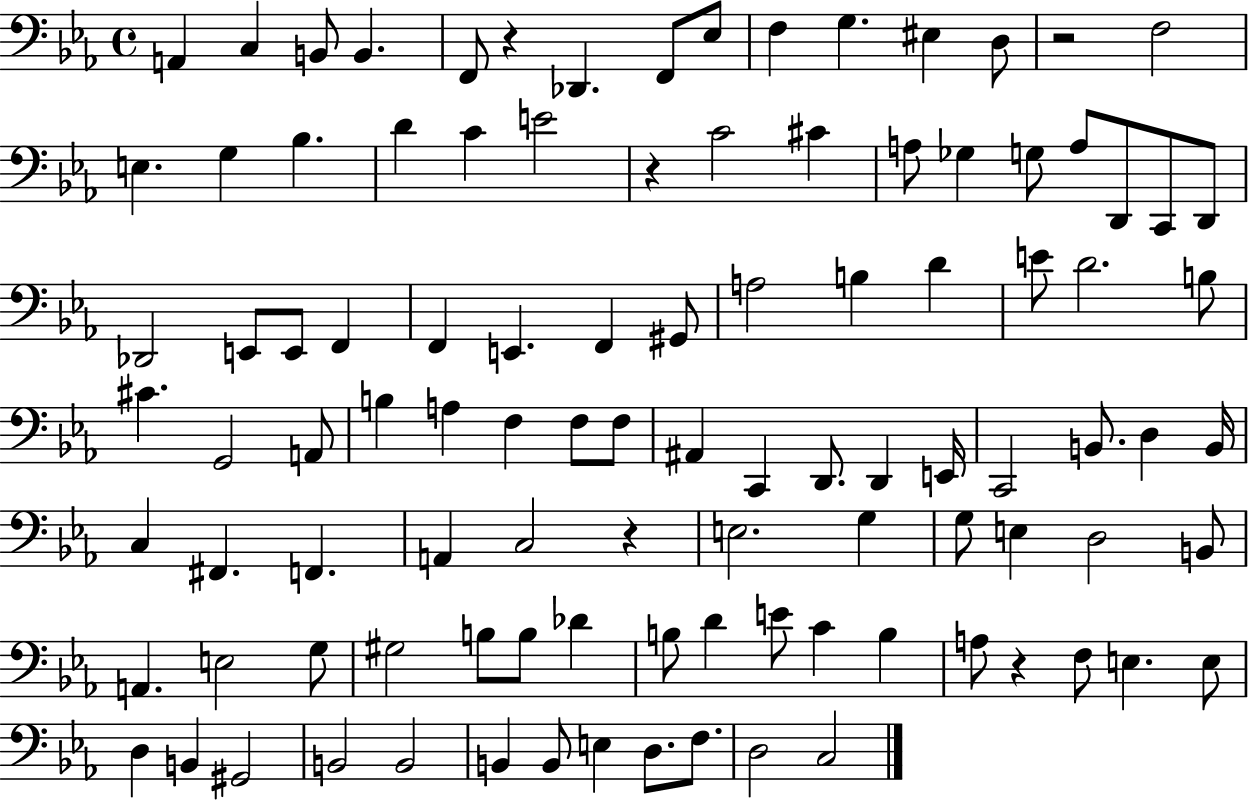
X:1
T:
M:C
L:1/8
K:Eb clef=bass
=A,,2 C,2 =B,, =B,,3 | F,, z2 _D,,3 F,, E, | F,2 G,3 ^E,2 D, | z4 F,4 |
=E,3 G,2 B,3 | D2 C2 =E4 | z2 C4 ^C2 | =A, _G,2 =G, =A, D,, C,, D,, |
_D,,4 =E,, =E,, F,,2 | F,,2 =E,,3 F,,2 ^G,, | =A,4 =B,2 D2 | =E D6 =B, |
^C3 G,,4 =A,, | =B,2 =A,2 F,2 F, F, | ^A,,2 C,,2 D,,3/2 D,,2 =E,,/2 | C,,4 =B,,3/2 D,2 =B,,/2 |
C,2 ^F,,3 =F,,3 | =A,,2 C,4 z2 | =E,6 G,2 | G, =E,2 D,4 =B,, |
=A,,3 =E,4 G, | ^G,4 =B, =B, _D2 | =B, D2 =E C2 =B,2 | =A, z2 F, =E,3 =E, |
D,2 =B,,2 ^G,,4 | =B,,4 =B,,4 | =B,,2 =B,, =E,2 D,3/2 F,3/2 | D,4 C,4 |]